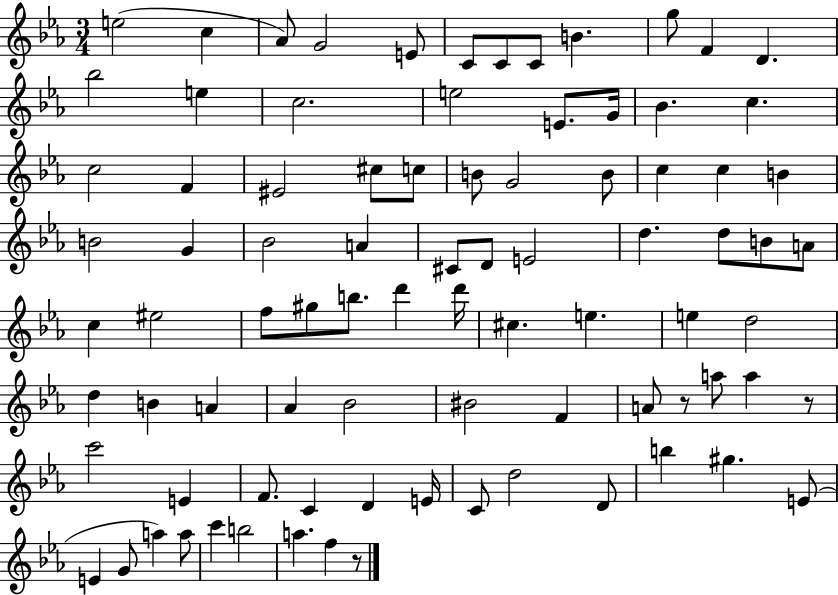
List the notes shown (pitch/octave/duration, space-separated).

E5/h C5/q Ab4/e G4/h E4/e C4/e C4/e C4/e B4/q. G5/e F4/q D4/q. Bb5/h E5/q C5/h. E5/h E4/e. G4/s Bb4/q. C5/q. C5/h F4/q E#4/h C#5/e C5/e B4/e G4/h B4/e C5/q C5/q B4/q B4/h G4/q Bb4/h A4/q C#4/e D4/e E4/h D5/q. D5/e B4/e A4/e C5/q E#5/h F5/e G#5/e B5/e. D6/q D6/s C#5/q. E5/q. E5/q D5/h D5/q B4/q A4/q Ab4/q Bb4/h B#4/h F4/q A4/e R/e A5/e A5/q R/e C6/h E4/q F4/e. C4/q D4/q E4/s C4/e D5/h D4/e B5/q G#5/q. E4/e E4/q G4/e A5/q A5/e C6/q B5/h A5/q. F5/q R/e